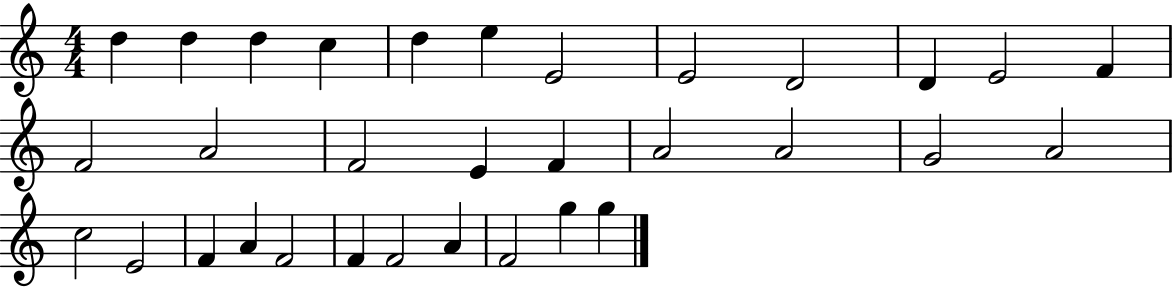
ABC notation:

X:1
T:
M:4/4
L:1/8
K:C
d2 d2 d2 c2 | d2 e2 E4 | E4 D4 | D2 E4 F2 |
F4 A4 | F4 E2 F2 | A4 A4 | G4 A4 |
c4 E4 | F2 A2 F4 | F2 F4 A2 | F4 g2 g2 |]